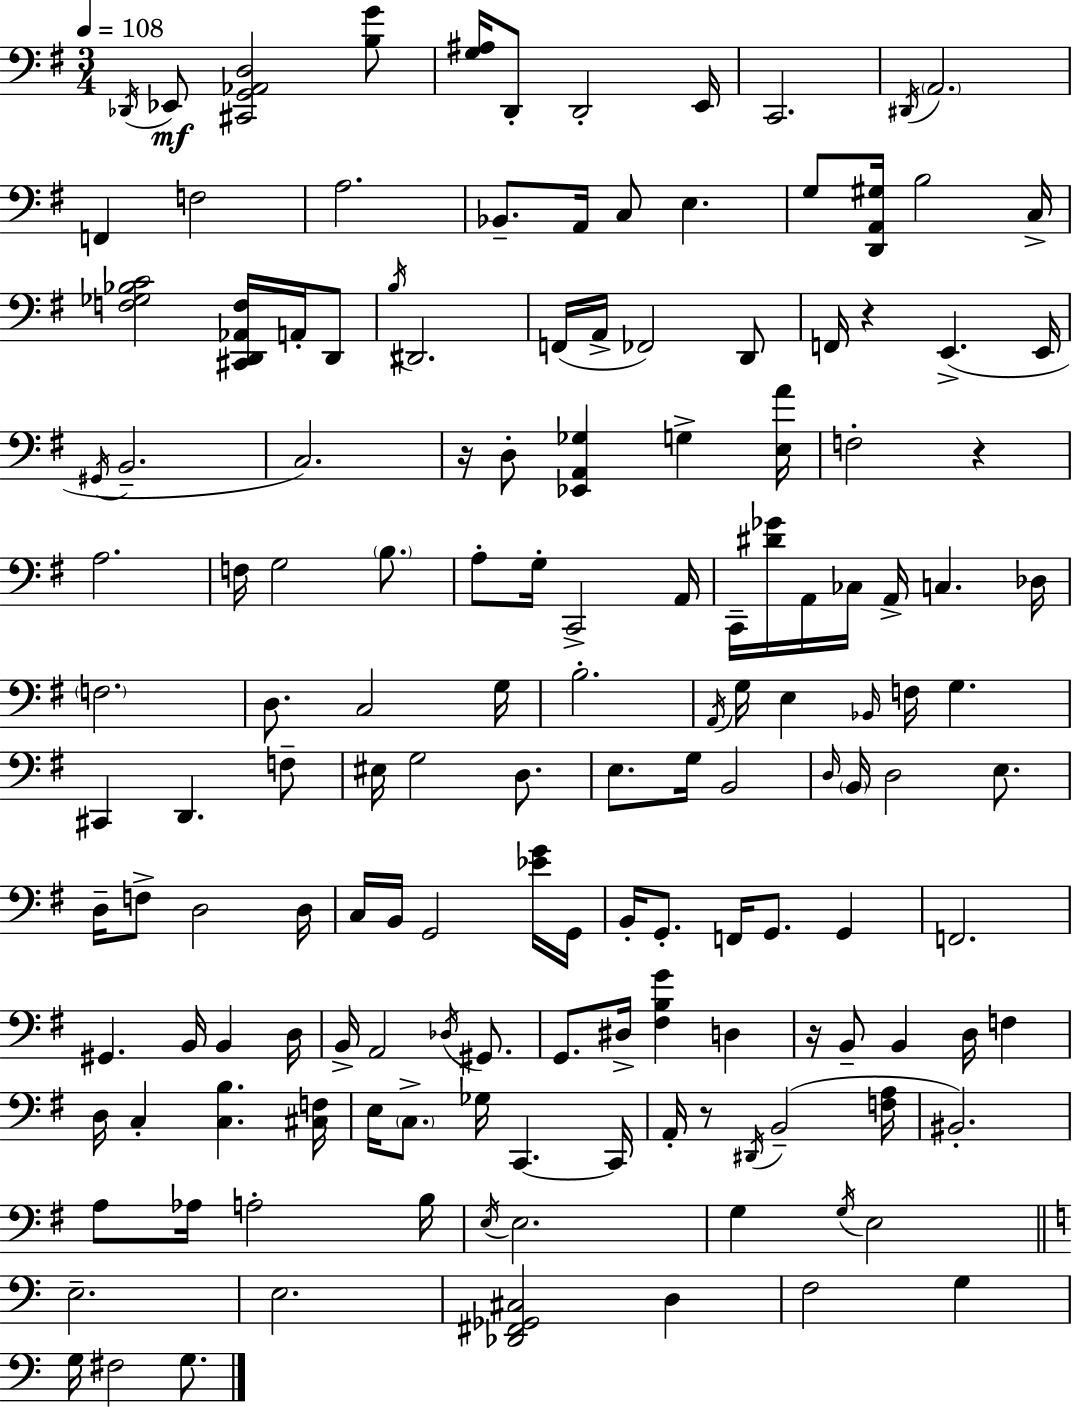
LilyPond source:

{
  \clef bass
  \numericTimeSignature
  \time 3/4
  \key g \major
  \tempo 4 = 108
  \acciaccatura { des,16 }\mf ees,8 <cis, g, aes, d>2 <b g'>8 | <g ais>16 d,8-. d,2-. e,16 | c,2. | \acciaccatura { dis,16 } \parenthesize a,2. | \break f,4 f2 | a2. | bes,8.-- a,16 c8 e4. | g8 <d, a, gis>16 b2 c16-> | \break <f ges bes c'>2 <cis, d, aes, f>16 a,16-. d,8 | \acciaccatura { b16 } dis,2. | f,16( a,16-> fes,2) d,8 | f,16 r4 e,4.->( e,16 | \break \acciaccatura { gis,16 } b,2.-- | c2.) | r16 d8-. <ees, a, ges>4 g4-> <e a'>16 | f2-. r4 | \break a2. | f16 g2 \parenthesize b8. | a8-. g16-. c,2-> a,16 | c,16-- <dis' ges'>16 a,16 ces16 a,16-> c4. des16 | \break \parenthesize f2. | d8. c2 g16 | b2.-. | \acciaccatura { a,16 } g16 e4 \grace { bes,16 } f16 g4. | \break cis,4 d,4. f8-- | eis16 g2 d8. | e8. g16 b,2 | \grace { d16 } \parenthesize b,16 d2 e8. | \break d16-- f8-> d2 d16 | c16 b,16 g,2 <ees' g'>16 g,16 | b,16-. g,8.-. f,16 g,8. g,4 | f,2. | \break gis,4. b,16 b,4 d16 | b,16-> a,2 \acciaccatura { des16 } gis,8. | g,8. dis16-> <fis b g'>4 d4 | r16 b,8-- b,4 d16 f4 | \break d16 c4-. <c b>4. <cis f>16 | e16 \parenthesize c8.-> ges16 c,4.~ c,16 | a,16-. r8 \acciaccatura { dis,16 } b,2--( <f a>16 | bis,2.-.) | \break a8 aes16 a2-. b16 | \acciaccatura { e16 } e2. | g4 \acciaccatura { g16 } e2 | \bar "||" \break \key c \major e2.-- | e2. | <des, fis, ges, cis>2 d4 | f2 g4 | \break g16 fis2 g8. | \bar "|."
}